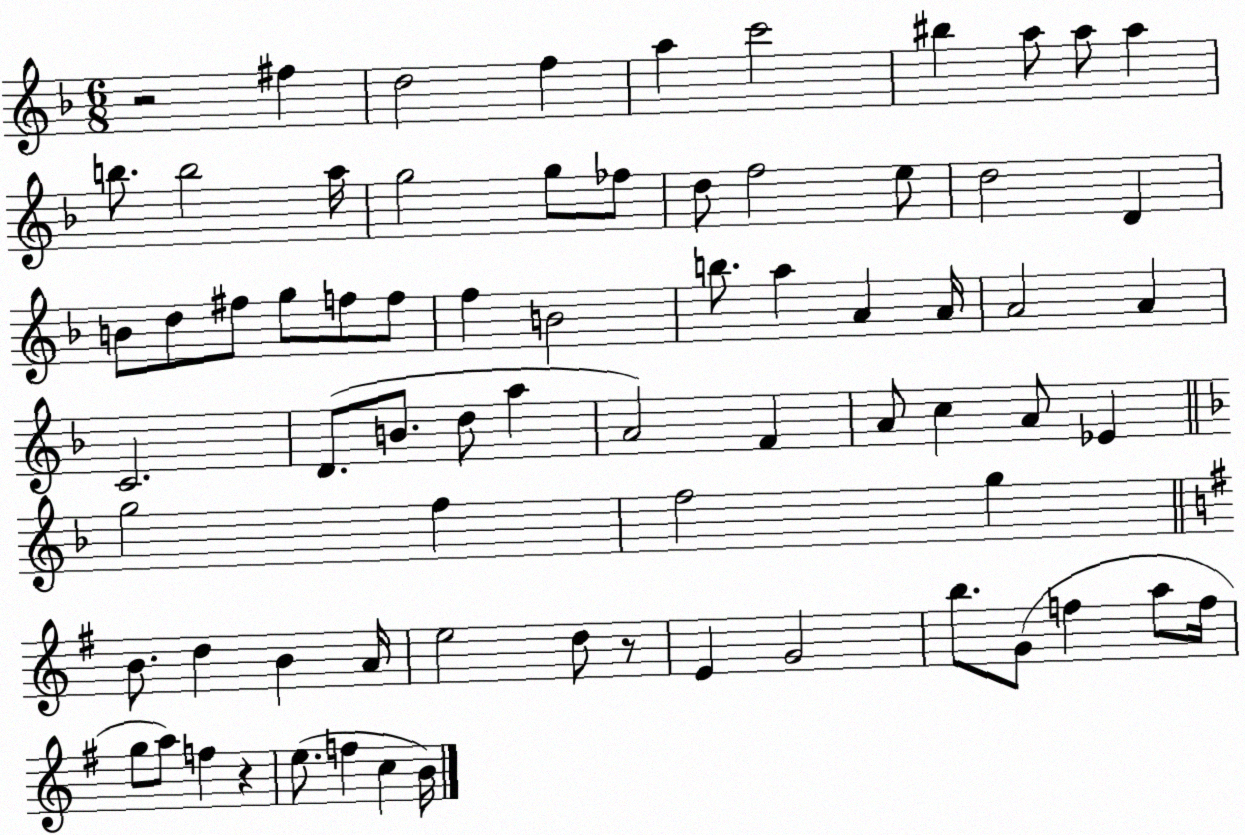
X:1
T:
M:6/8
L:1/8
K:F
z4 ^f2 | d4 f2 | a2 c'4 | ^b2 a a a2 |
=b3/2 =b4 a/2 | g4 g _f | d f4 e | d4 D2 |
=B d ^f g =f =f | f2 =B4 | =b3/2 a2 A2 A/2 | A4 A2 |
C6 | (D3/2 =B3/2 d a2 | A4) F2 | A c2 A _E2 ||
K:F
g4 f2 | f4 g2 ||
K:Em
B3/2 d2 B2 A/2 | e4 d z | E2 G4 | b3/2 (G =f2 a =f/2 |
g a) =f2 z2 | (e3/2 =f2 c2 B/2) |]